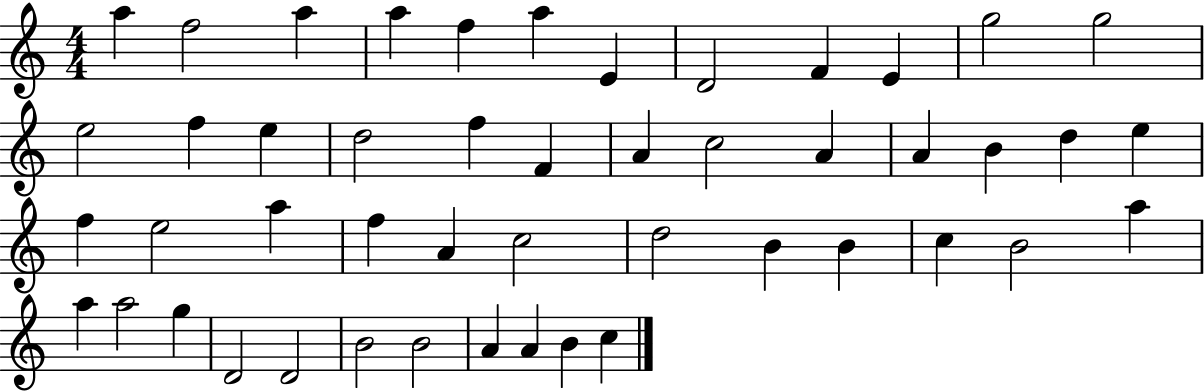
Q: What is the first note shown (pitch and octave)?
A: A5